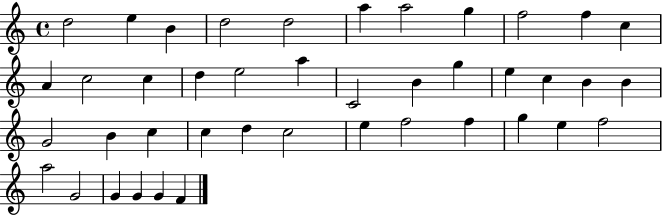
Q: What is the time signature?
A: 4/4